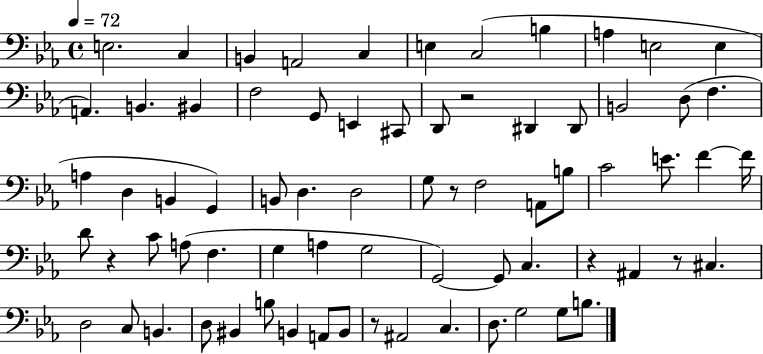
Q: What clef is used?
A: bass